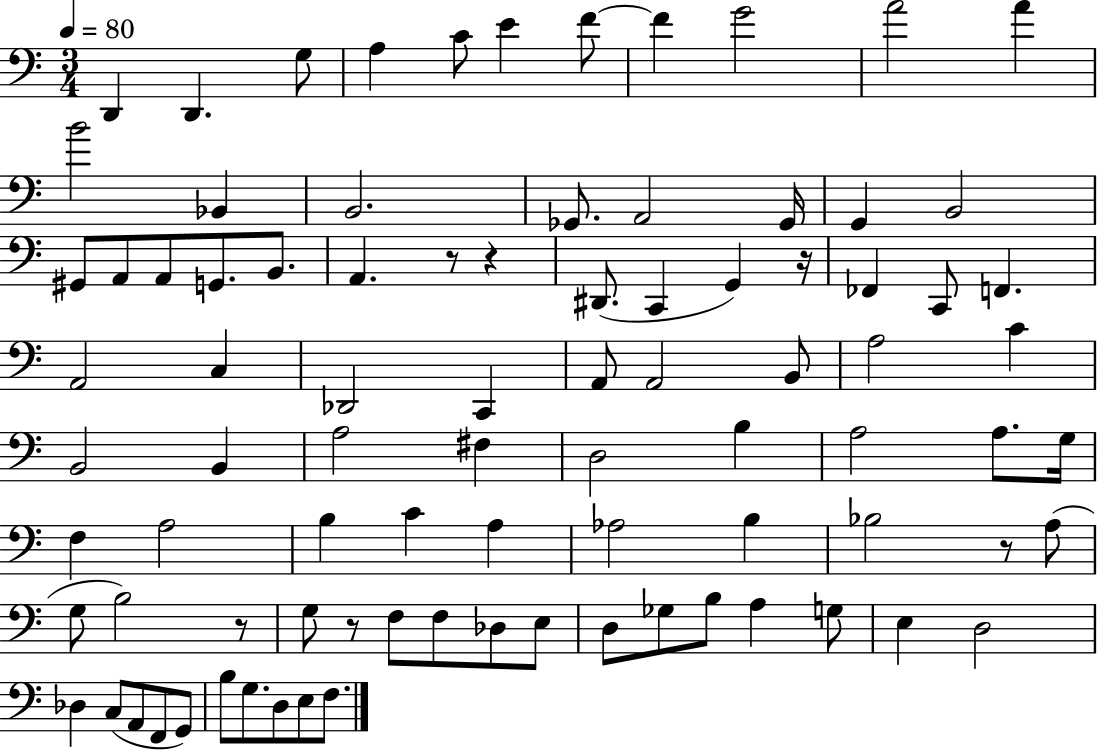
D2/q D2/q. G3/e A3/q C4/e E4/q F4/e F4/q G4/h A4/h A4/q B4/h Bb2/q B2/h. Gb2/e. A2/h Gb2/s G2/q B2/h G#2/e A2/e A2/e G2/e. B2/e. A2/q. R/e R/q D#2/e. C2/q G2/q R/s Fb2/q C2/e F2/q. A2/h C3/q Db2/h C2/q A2/e A2/h B2/e A3/h C4/q B2/h B2/q A3/h F#3/q D3/h B3/q A3/h A3/e. G3/s F3/q A3/h B3/q C4/q A3/q Ab3/h B3/q Bb3/h R/e A3/e G3/e B3/h R/e G3/e R/e F3/e F3/e Db3/e E3/e D3/e Gb3/e B3/e A3/q G3/e E3/q D3/h Db3/q C3/e A2/e F2/e G2/e B3/e G3/e. D3/e E3/e F3/e.